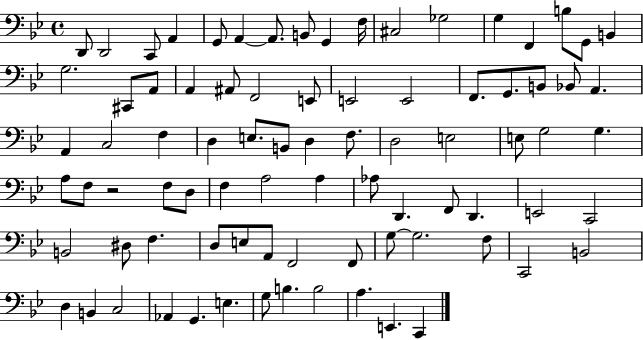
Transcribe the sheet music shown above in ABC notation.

X:1
T:
M:C
L:1/8
K:Bb clef=bass
D,, D,,4 C,, A,,2 | G,, A,,2- A,,3/2 =B,, G,,2 F,/2 | ^C,4 _G,4 | G,2 F,,2 =B, G,, =B,,2 |
G,6 ^C,, A,, | A,,2 ^A,, F,,4 =E,, | =E,,4 =E,,4 | F,,3/2 G,,3/2 =B,, _B,, A,,3 |
A,,2 C,4 F,2 | D,2 =E,3/2 =B,, D,2 F,3/2 | D,4 =E,4 | =E, G,4 G,3 |
A, F, z4 F, D, | F,2 A,4 A,2 | _A, D,,3 F,, D,,3 | =E,,4 C,,4 |
=B,,4 ^D, F,3 | D, =E, A,, F,,4 F,, | G,- G,6 F, | C,,4 =B,,4 |
D,2 =B,,2 C,4 | _A,,2 G,,3 =E,3 | G, =B,3 =B,4 | A,3 =E,,3 C,,2 |]